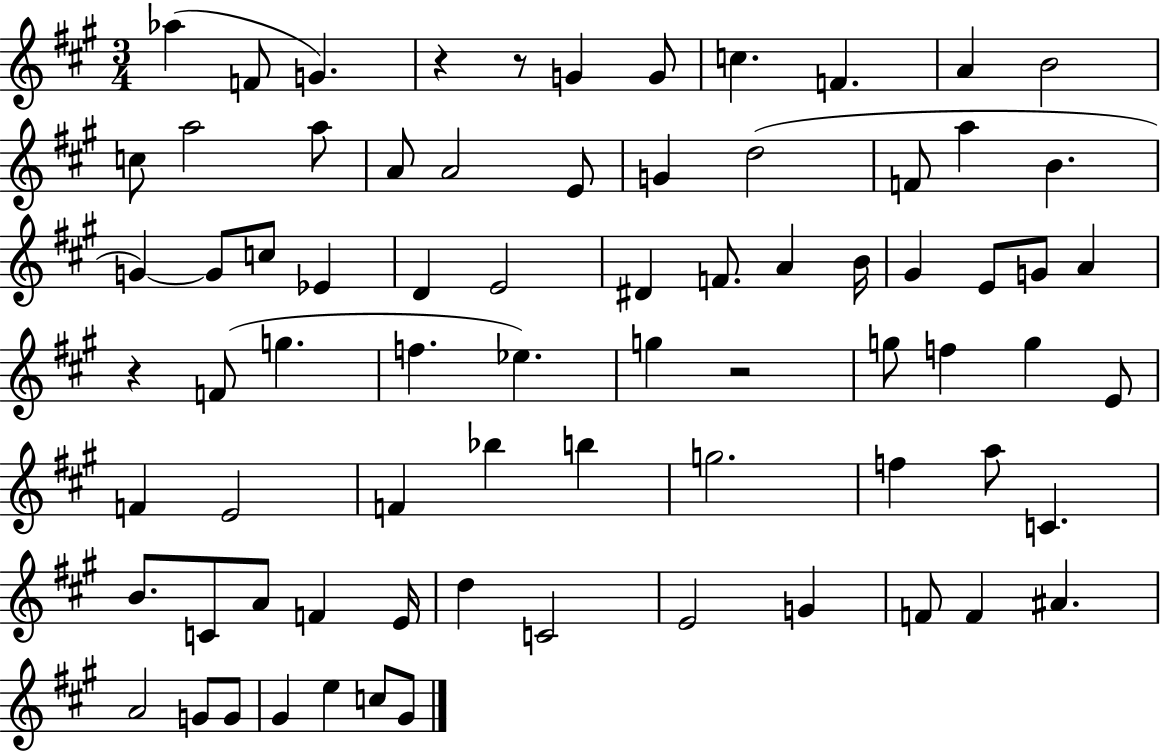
X:1
T:
M:3/4
L:1/8
K:A
(_a2 =F =G3) | z2 z =G2 =G | =c3 =F3 | A2 B4 |
=c a4 a | A A4 E | =G2 (d4 | =F a2 B3 |
=G2-) =G =c _E2 | D2 E4 | ^D2 =F3/2 A2 B/2 | G2 E =G A2 |
z2 (=F =g3 | =f3 _e3) | =g2 z4 | =g =f2 =g2 E |
=F2 E4 | =F2 _b2 =b2 | =g6 | =f2 a =C3 |
B3/2 =C A =F2 E/2 | d2 =C4 | E4 =G2 | =F =F2 ^A3 |
A4 =G =G | G2 e2 =c G |]